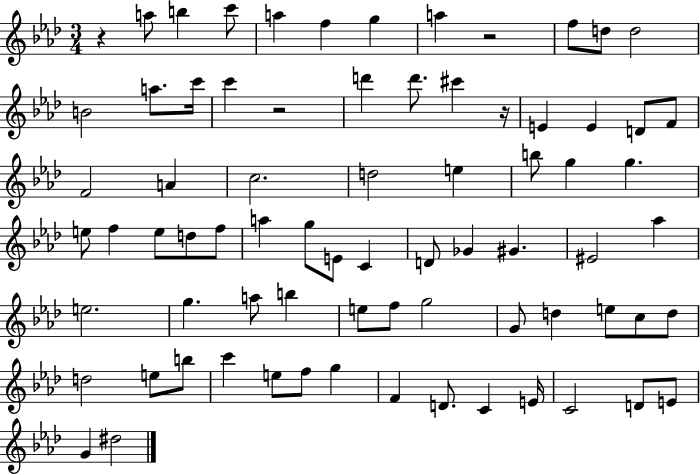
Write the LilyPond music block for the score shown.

{
  \clef treble
  \numericTimeSignature
  \time 3/4
  \key aes \major
  r4 a''8 b''4 c'''8 | a''4 f''4 g''4 | a''4 r2 | f''8 d''8 d''2 | \break b'2 a''8. c'''16 | c'''4 r2 | d'''4 d'''8. cis'''4 r16 | e'4 e'4 d'8 f'8 | \break f'2 a'4 | c''2. | d''2 e''4 | b''8 g''4 g''4. | \break e''8 f''4 e''8 d''8 f''8 | a''4 g''8 e'8 c'4 | d'8 ges'4 gis'4. | eis'2 aes''4 | \break e''2. | g''4. a''8 b''4 | e''8 f''8 g''2 | g'8 d''4 e''8 c''8 d''8 | \break d''2 e''8 b''8 | c'''4 e''8 f''8 g''4 | f'4 d'8. c'4 e'16 | c'2 d'8 e'8 | \break g'4 dis''2 | \bar "|."
}